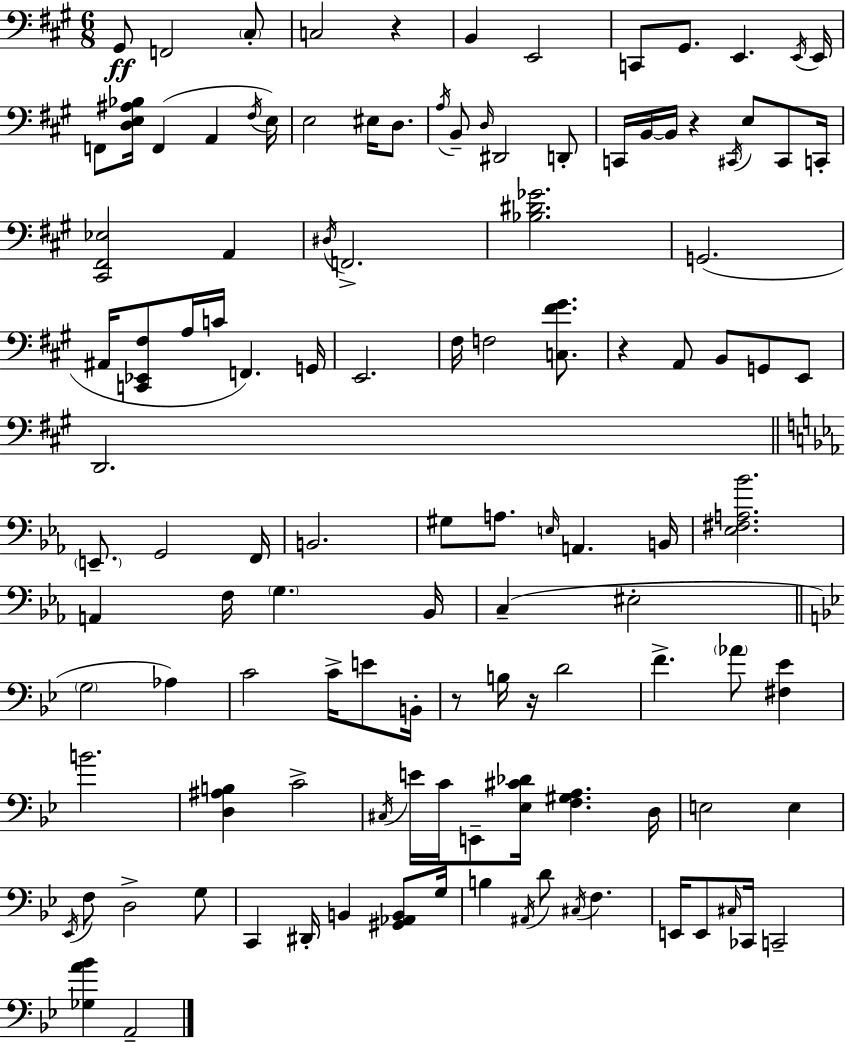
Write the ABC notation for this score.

X:1
T:
M:6/8
L:1/8
K:A clef=bass
!ff!G,, =F,,4 .C, | =C,4 z2 | B,,2 E,,4 | =C,, G,,3/2 E,,3 {/E,,/2} E,,/2 |
=F,, [D,E,^A,_B,]/2 (=F,,2 =A,,2 {/^F,/2} E,/2) | E,4 ^E,/2 D,3/2 | {/A,/2} !tenuto!B,, {D,/2} ^D,,4 .=D,, | =C,,/2 B,,/2- B,,/2 z2 {/^C,,/2} E, ^C,, .=C,,/2 |
[C,,F,,_E,]4 A,,2 | {/^D,/2} !accent!=F,,6 | [_B,^D_G]6 | (=G,,6 |
^A,,/2 [=C,,_E,,F,] =A,/2 =C/2 =F,,3) =G,,/2 | E,,6 | F,/2 =F,4 [=C,^FG]3/2 | z2 A,, B,, =G,, E,, |
D,,6 ||
K:Eb clef=bass
!tenuto!=E,,3/2 G,,4 F,,/2 | =B,,6 | ^G, =A,3/2 {=E,/2} =A,,3 =B,,/2 | [E,^F,=A,B]6 |
=A,,2 F,/2 G,3 B,,/2 | (!tenuto!C,2 .^E,4 ||
K:Gm clef=bass
G,4 _A,2) | C4 !accent!C/2 =E .=B,,/2 | z =B,/2 z/2 D4 | !accent!F3 _A [^F,E]2 |
=B6 | [D,^A,=B,]2 !accent!C4 | {/^C,/2} =E/2 =C/2 !tenuto!=E,, [_E,^C_D]/2 [F,^G,A,]3 =D,/2 | =E,4 =E,2 |
{/E,,/2} F, !accent!D,4 G, | C,,2 .^D,,/2 =B,,2 [^G,,_A,,=B,,] =G,/2 | =B,2 {/^A,,/2} D {/^C,/2} F,3 | =E,,/2 =E,, {^C,/2} _C,,/2 !tenuto!=C,,4 |
[_G,AB]2 !tenuto!A,,4 |]